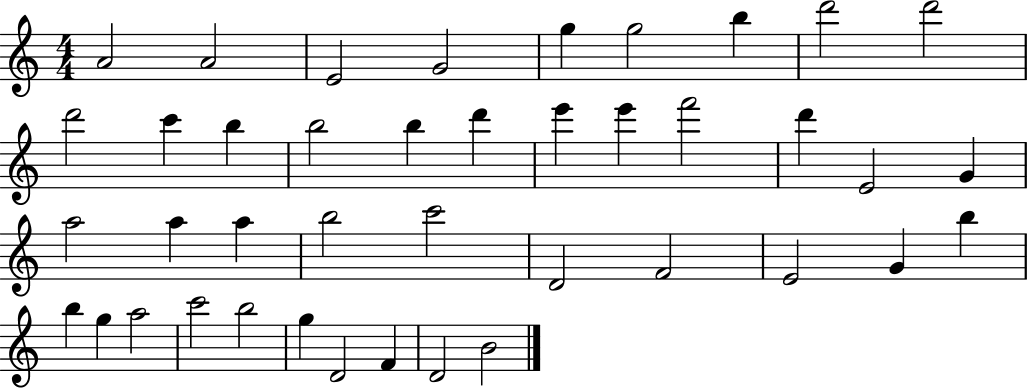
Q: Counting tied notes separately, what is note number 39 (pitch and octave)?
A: F4